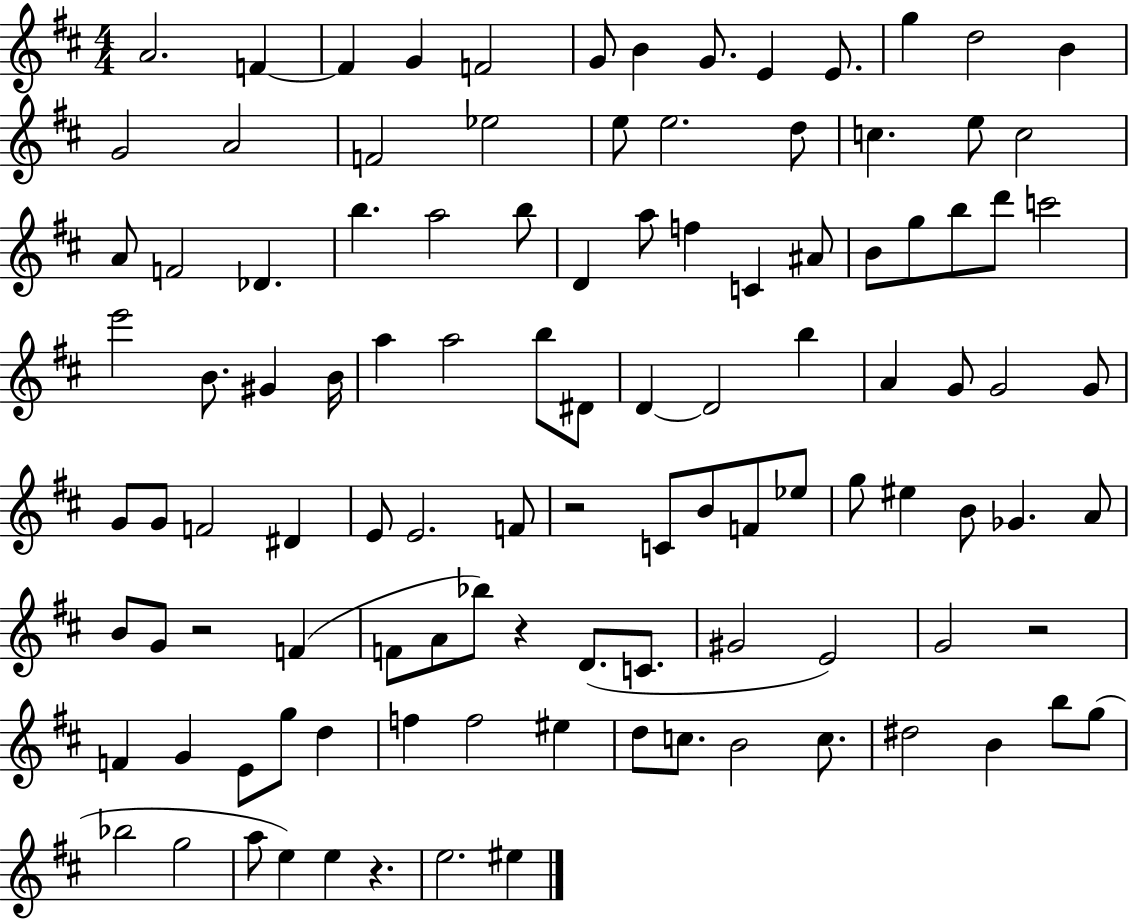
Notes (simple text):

A4/h. F4/q F4/q G4/q F4/h G4/e B4/q G4/e. E4/q E4/e. G5/q D5/h B4/q G4/h A4/h F4/h Eb5/h E5/e E5/h. D5/e C5/q. E5/e C5/h A4/e F4/h Db4/q. B5/q. A5/h B5/e D4/q A5/e F5/q C4/q A#4/e B4/e G5/e B5/e D6/e C6/h E6/h B4/e. G#4/q B4/s A5/q A5/h B5/e D#4/e D4/q D4/h B5/q A4/q G4/e G4/h G4/e G4/e G4/e F4/h D#4/q E4/e E4/h. F4/e R/h C4/e B4/e F4/e Eb5/e G5/e E#5/q B4/e Gb4/q. A4/e B4/e G4/e R/h F4/q F4/e A4/e Bb5/e R/q D4/e. C4/e. G#4/h E4/h G4/h R/h F4/q G4/q E4/e G5/e D5/q F5/q F5/h E#5/q D5/e C5/e. B4/h C5/e. D#5/h B4/q B5/e G5/e Bb5/h G5/h A5/e E5/q E5/q R/q. E5/h. E#5/q